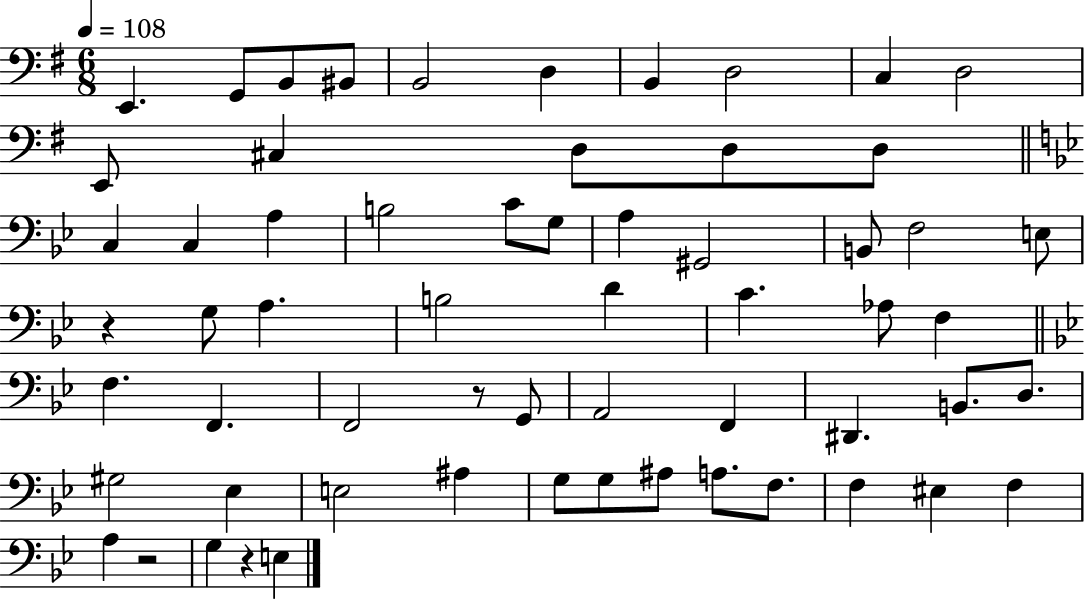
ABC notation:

X:1
T:
M:6/8
L:1/8
Q:1/4=108
K:G clef=bass
E,,3 G,, B,, ^B,, | B,,4 D,2 | B,,2 D,4 | C,2 D,4 |
E,, ^C,2 D, D, D, ||
K:Bb clef=bass
C,2 C,2 A,2 | =B,4 C G, | A,2 ^G,,4 | =B,, F,4 =E, |
z2 G, A,3 | =B,4 D2 | C3 _A, F,2 ||
K:Bb clef=bass
F,3 F,,3 | F,,4 z G,, | A,,4 F,,2 | ^D,,3 =B,,3/2 =D,3/2 |
^G,4 E,2 | =E,4 ^A,2 | G, G, ^A, =A,3/2 F,3/2 | F,2 ^E,2 F,2 |
A,2 z4 | G,2 z2 =E,2 |]